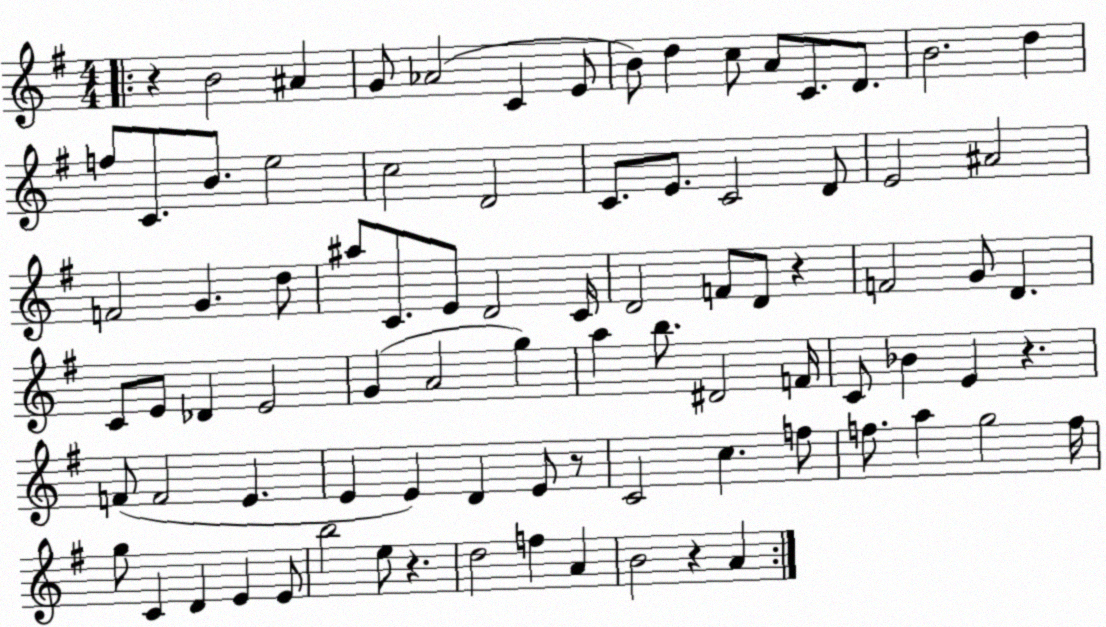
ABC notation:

X:1
T:
M:4/4
L:1/8
K:G
|: z2 B4 ^A2 | G (_A4 C2 E | B) d2 c A C3/2 D3/2 | B6 d2 |
=f C3/2 B3/2 e4 | c4 D4 | C3/2 E3/2 C4 D | E4 ^A4 |
=F4 G3 d | ^a C3/2 E D4 C/2 | D4 =F D z2 | =F4 G D3 |
C E _D2 E4 | (G2 A4 g2) | a2 b3/2 ^D4 =F/2 | C _B2 E2 z3 |
(=F =F4 E3 | E2 E2) D2 E z | C4 c3 =f | =f3/2 a2 g4 =f/2 |
g C2 D2 E2 E | b4 e z3 | d4 =f2 A2 | B4 z2 A2 :|